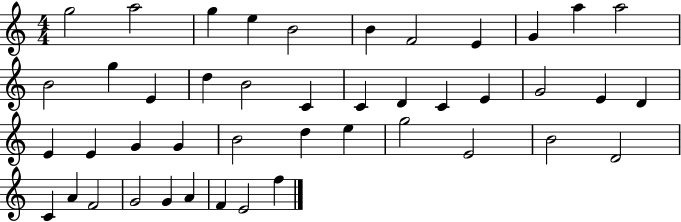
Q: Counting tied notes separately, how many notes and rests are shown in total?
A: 44